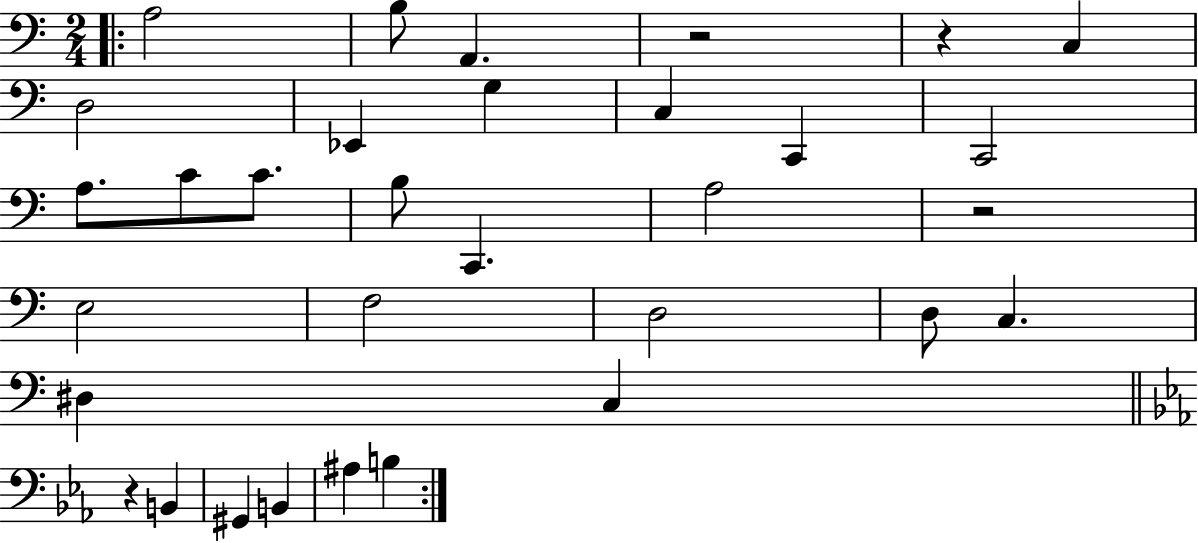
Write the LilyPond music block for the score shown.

{
  \clef bass
  \numericTimeSignature
  \time 2/4
  \key c \major
  \repeat volta 2 { \bar ".|:" a2 | b8 a,4. | r2 | r4 c4 | \break d2 | ees,4 g4 | c4 c,4 | c,2 | \break a8. c'8 c'8. | b8 c,4. | a2 | r2 | \break e2 | f2 | d2 | d8 c4. | \break dis4 c4 | \bar "||" \break \key c \minor r4 b,4 | gis,4 b,4 | ais4 b4 | }
}